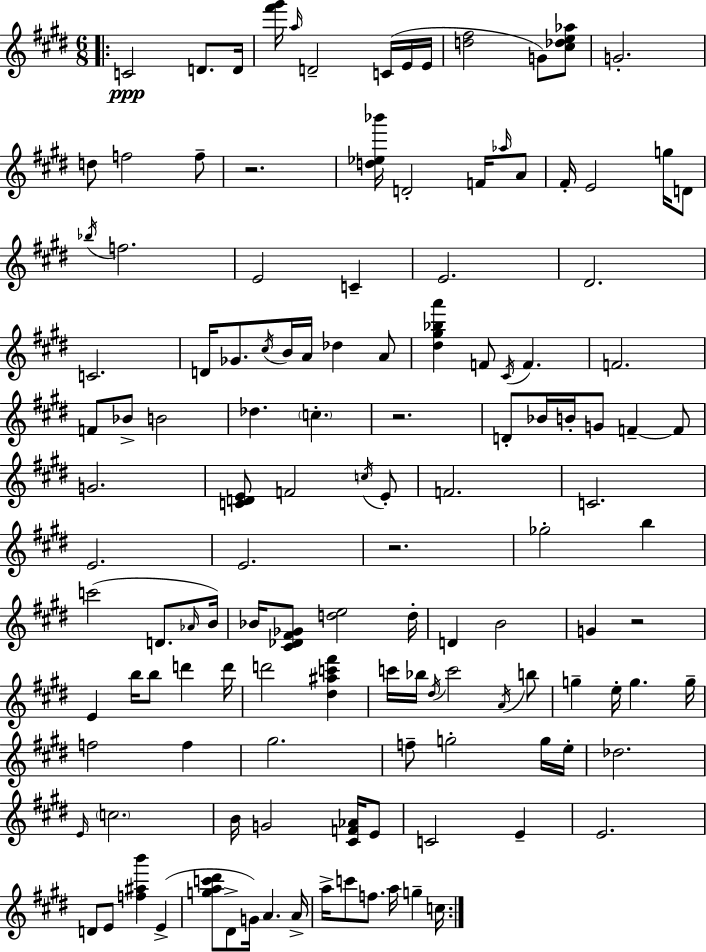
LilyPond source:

{
  \clef treble
  \numericTimeSignature
  \time 6/8
  \key e \major
  \repeat volta 2 { \bar ".|:" c'2\ppp d'8. d'16 | <fis''' gis'''>16 \grace { a''16 } d'2-- c'16( e'16 e'16 | <d'' fis''>2 g'8) <cis'' des'' e'' aes''>8 | g'2.-. | \break d''8 f''2 f''8-- | r2. | <d'' ees'' bes'''>16 d'2-. f'16 \grace { aes''16 } a'8 | fis'16-. e'2 g''16 d'8 | \break \acciaccatura { bes''16 } f''2. | e'2 c'4-- | e'2. | dis'2. | \break c'2. | d'16 ges'8. \acciaccatura { cis''16 } b'16 a'16 des''4 a'8 | <dis'' gis'' bes'' a'''>4 f'8 \acciaccatura { cis'16 } f'4. | f'2. | \break f'8 bes'8-> b'2 | des''4. \parenthesize c''4.-. | r2. | d'8-. bes'16 b'16-. g'8 f'4--~ f'8 | \break g'2. | <c' d' e'>8 f'2 \acciaccatura { c''16 } e'8-. | f'2. | c'2. | \break e'2. | e'2. | r2. | ges''2-. b''4 | \break c'''2( d'8. \grace { aes'16 } b'16) | bes'16 <cis' des' fis' ges'>8 <d'' e''>2 d''16-. | d'4 b'2 | g'4 r2 | \break e'4 b''16 b''8 d'''4 d'''16 | d'''2 <dis'' ais'' c''' fis'''>4 | c'''16 bes''16 \acciaccatura { dis''16 } c'''2 \acciaccatura { a'16 } b''8 | g''4-- e''16-. g''4. g''16-- | \break f''2 f''4 | gis''2. | f''8-- g''2-. g''16 e''16-. | des''2. | \break \grace { e'16 } \parenthesize c''2. | b'16 g'2 <cis' f' aes'>16 e'8 | c'2 e'4-- | e'2. | \break d'8 e'8 <f'' ais'' b'''>4 e'4->( | <g'' a'' c''' dis'''>8 dis'8-> g'16) a'4. a'16-> | a''16-> c'''8 f''8. a''16 g''4-- c''16 | }
}